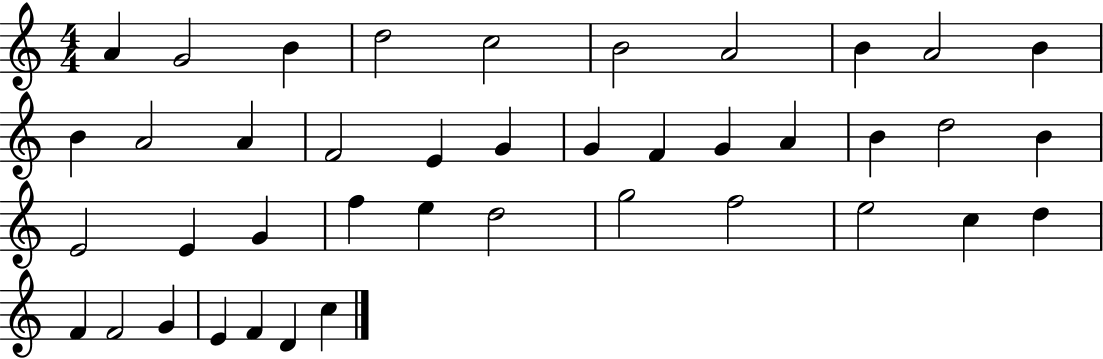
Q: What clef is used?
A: treble